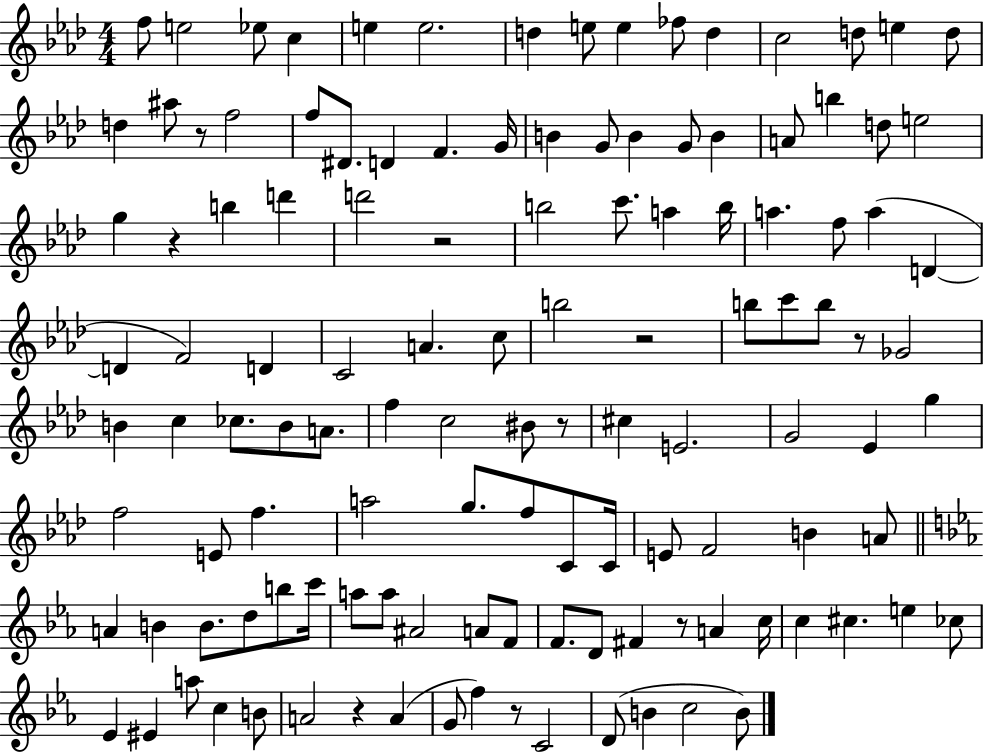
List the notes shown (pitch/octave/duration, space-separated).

F5/e E5/h Eb5/e C5/q E5/q E5/h. D5/q E5/e E5/q Fb5/e D5/q C5/h D5/e E5/q D5/e D5/q A#5/e R/e F5/h F5/e D#4/e. D4/q F4/q. G4/s B4/q G4/e B4/q G4/e B4/q A4/e B5/q D5/e E5/h G5/q R/q B5/q D6/q D6/h R/h B5/h C6/e. A5/q B5/s A5/q. F5/e A5/q D4/q D4/q F4/h D4/q C4/h A4/q. C5/e B5/h R/h B5/e C6/e B5/e R/e Gb4/h B4/q C5/q Cb5/e. B4/e A4/e. F5/q C5/h B#4/e R/e C#5/q E4/h. G4/h Eb4/q G5/q F5/h E4/e F5/q. A5/h G5/e. F5/e C4/e C4/s E4/e F4/h B4/q A4/e A4/q B4/q B4/e. D5/e B5/e C6/s A5/e A5/e A#4/h A4/e F4/e F4/e. D4/e F#4/q R/e A4/q C5/s C5/q C#5/q. E5/q Cb5/e Eb4/q E#4/q A5/e C5/q B4/e A4/h R/q A4/q G4/e F5/q R/e C4/h D4/e B4/q C5/h B4/e